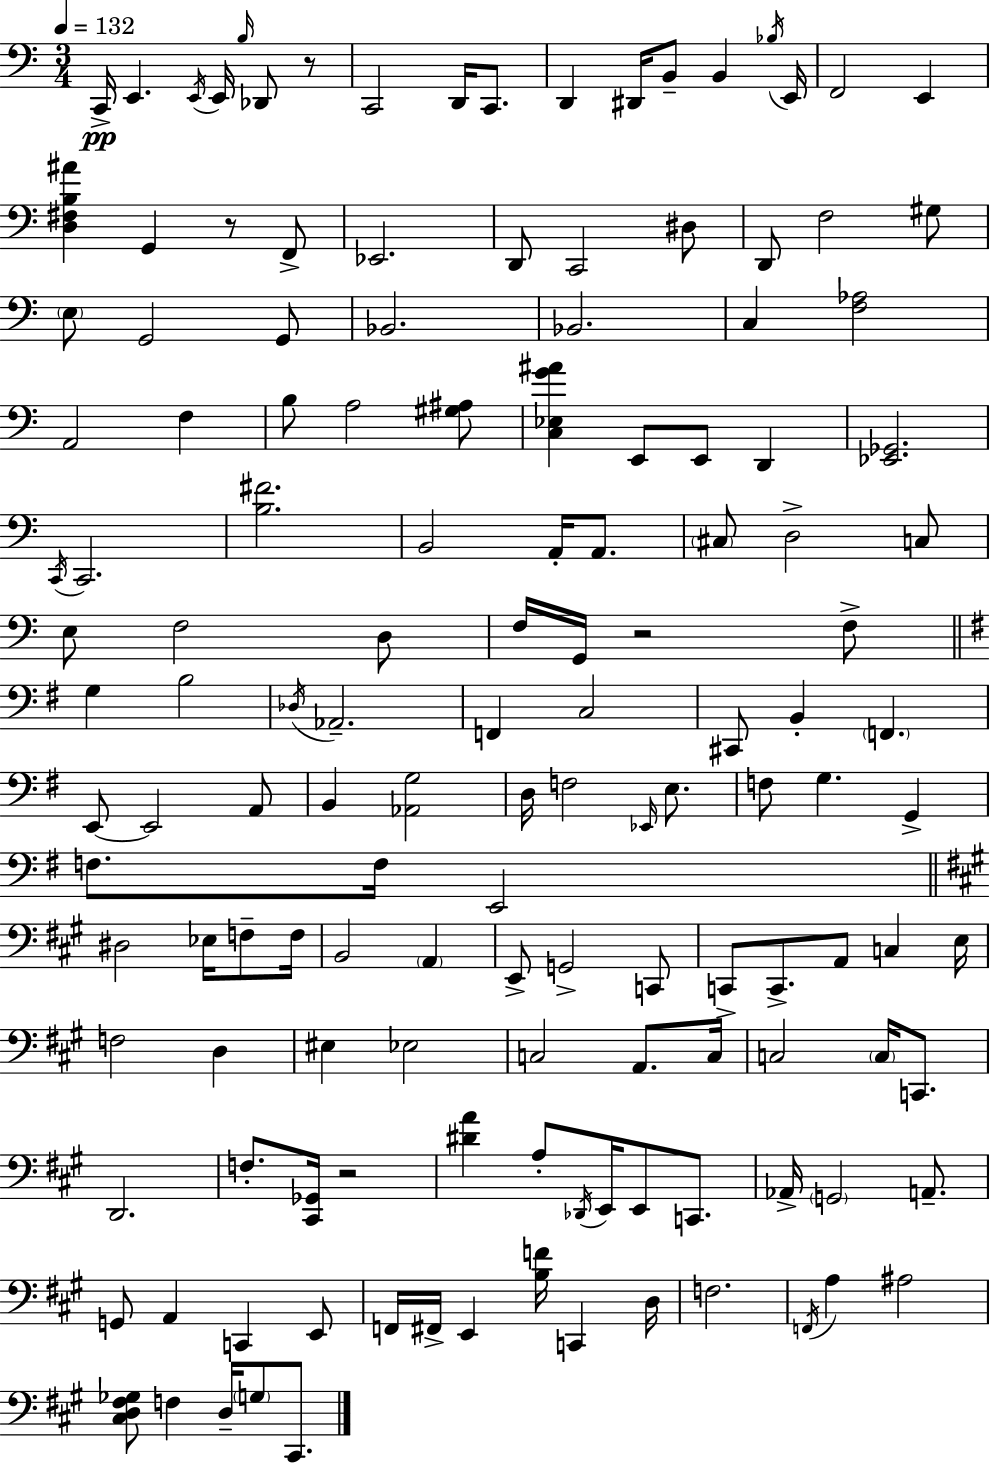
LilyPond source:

{
  \clef bass
  \numericTimeSignature
  \time 3/4
  \key c \major
  \tempo 4 = 132
  c,16->\pp e,4. \acciaccatura { e,16 } e,16 \grace { b16 } des,8 r8 | c,2 d,16 c,8. | d,4 dis,16 b,8-- b,4 \acciaccatura { bes16 } e,16 | f,2 e,4 | \break <d fis b ais'>4 g,4 r8 f,8-> | ees,2. | d,8 c,2 dis8 | d,8 f2 gis8 | \break \parenthesize e8 g,2 g,8 | bes,2. | bes,2. | c4 <f aes>2 | \break a,2 f4 | b8 a2 <gis ais>8 | <c ees g' ais'>4 e,8 e,8 d,4 | <ees, ges,>2. | \break \acciaccatura { c,16 } c,2. | <b fis'>2. | b,2 a,16-. a,8. | \parenthesize cis8 d2-> c8 | \break e8 f2 d8 | f16 g,16 r2 f8-> | \bar "||" \break \key g \major g4 b2 | \acciaccatura { des16 } aes,2.-- | f,4 c2 | cis,8 b,4-. \parenthesize f,4. | \break e,8~ e,2 a,8 | b,4 <aes, g>2 | d16 f2 \grace { ees,16 } e8. | f8 g4. g,4-> | \break f8. f16 e,2 | \bar "||" \break \key a \major dis2 ees16 f8-- f16 | b,2 \parenthesize a,4 | e,8-> g,2-> c,8 | c,8-> c,8.-> a,8 c4 e16 | \break f2 d4 | eis4 ees2 | c2 a,8. c16 | c2 \parenthesize c16 c,8. | \break d,2. | f8.-. <cis, ges,>16 r2 | <dis' a'>4 a8-. \acciaccatura { des,16 } e,16 e,8 c,8. | aes,16-> \parenthesize g,2 a,8.-- | \break g,8 a,4 c,4 e,8 | f,16 fis,16-> e,4 <b f'>16 c,4 d16 | f2. | \acciaccatura { f,16 } a4 ais2 | \break <cis d fis ges>8 f4 d16-- \parenthesize g8 cis,8. | \bar "|."
}